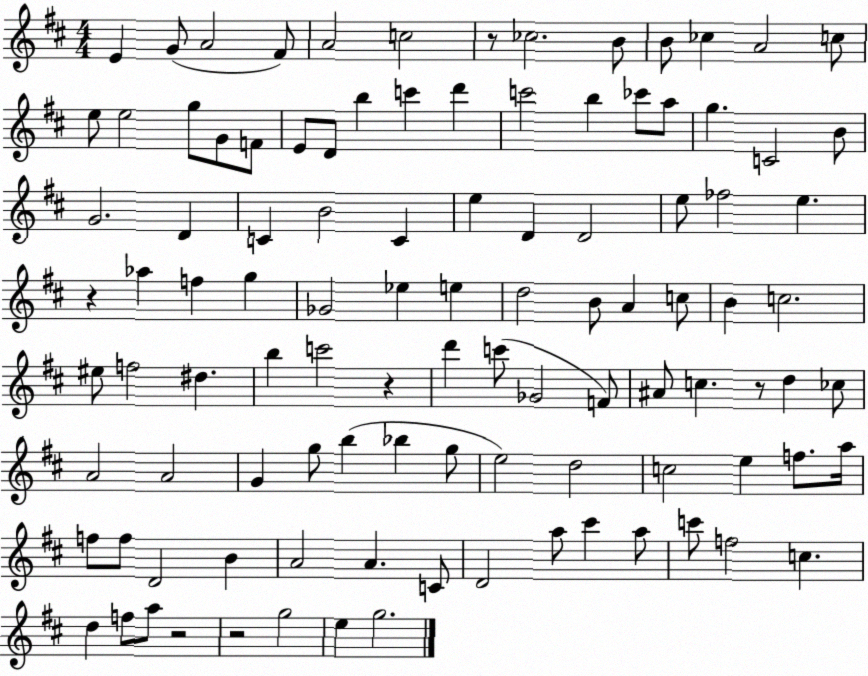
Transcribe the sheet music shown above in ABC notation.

X:1
T:
M:4/4
L:1/8
K:D
E2 (G A4 F) | A4 =c4 | z _c6 B | B _c2 A4 =c |
e e4 g G =F | E D b2 =c'2 d'2 | =c'4 b2 _c' a | g3 =C4 B |
G6 D2 | =C2 B4 =C2 | e2 D2 D4 | e _f4 e3 |
z2 _a2 =f2 g2 | _G4 _e2 =e2 | d4 B A2 =c | B2 =c6 |
^e =f4 ^d3 | b2 =c'4 z2 | d'2 (=c' _G4 =F) | ^A =c3 z d2 _c |
A4 A4 | G2 g (b2 _b2 g | e4) d4 | =c4 e2 =f3/2 a/2 |
=f =f D4 B2 | A4 A3 =C | D4 a c'2 a | =c' =f4 =c3 |
d2 =f a z4 | z4 g4 | e2 g6 |]